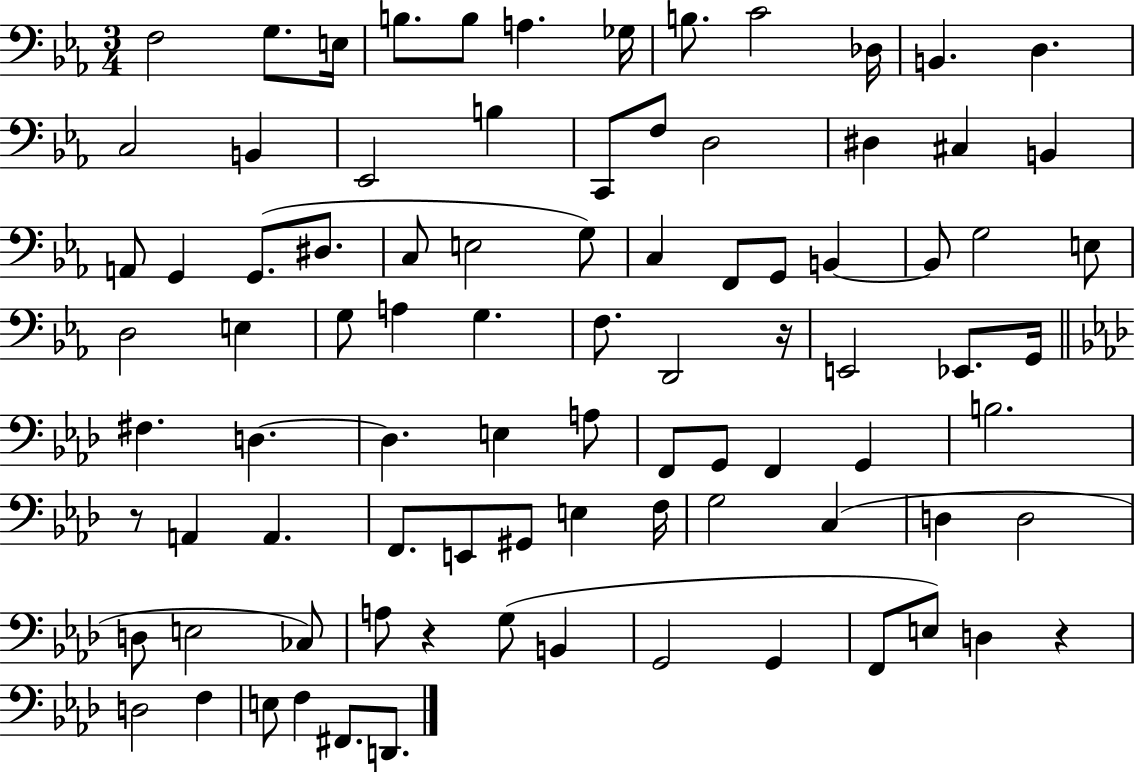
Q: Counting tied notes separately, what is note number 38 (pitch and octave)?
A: E3